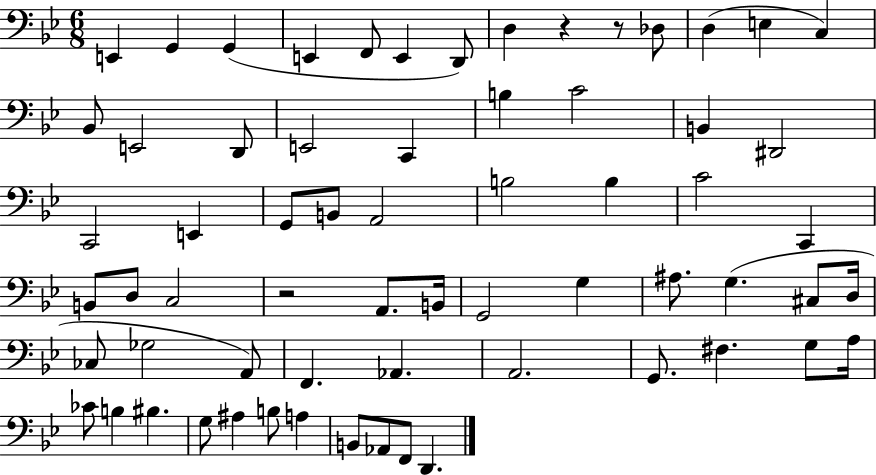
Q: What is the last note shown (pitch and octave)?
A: D2